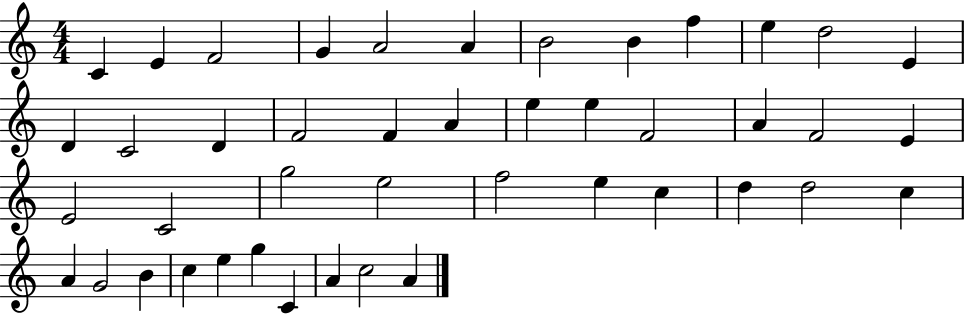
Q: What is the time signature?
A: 4/4